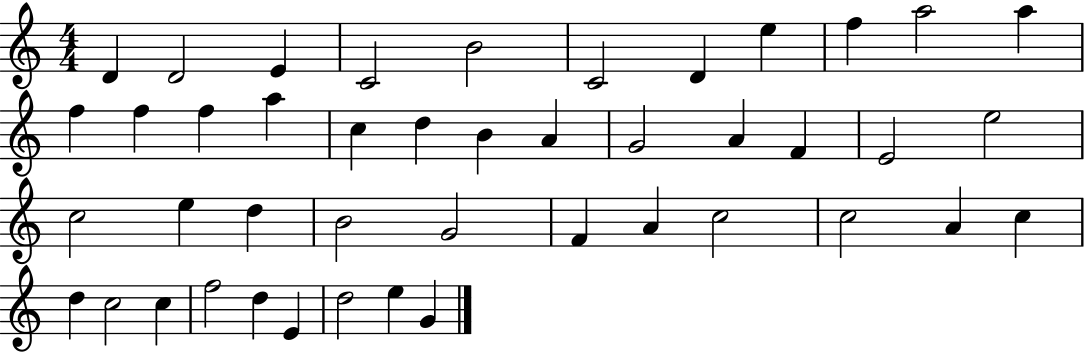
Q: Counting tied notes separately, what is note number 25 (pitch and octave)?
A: C5